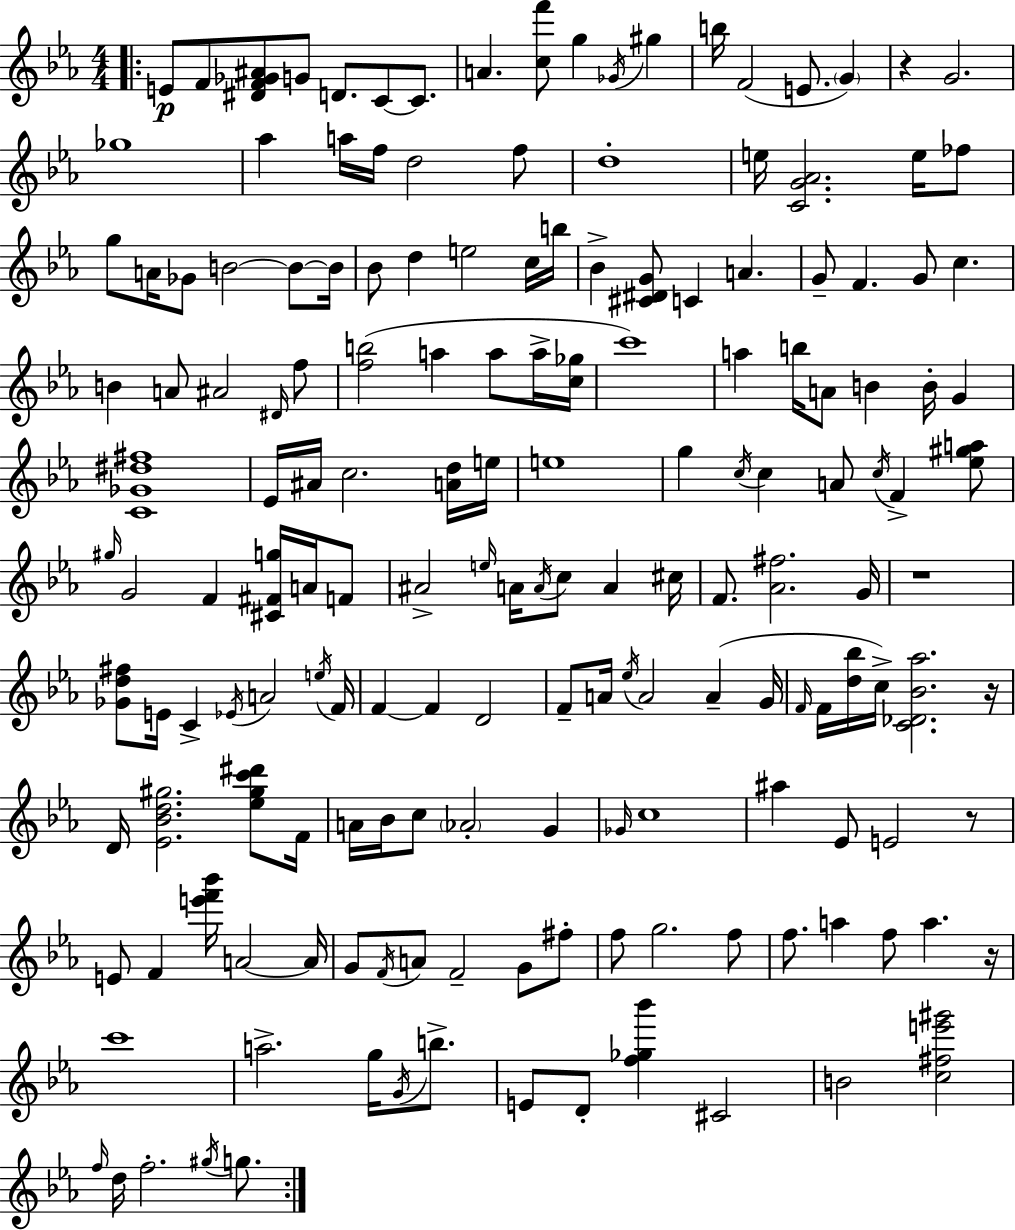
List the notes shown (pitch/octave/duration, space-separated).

E4/e F4/e [D#4,F4,Gb4,A#4]/e G4/e D4/e. C4/e C4/e. A4/q. [C5,F6]/e G5/q {Gb4/s} G#5/q B5/s F4/h E4/e. G4/q R/q G4/h. Gb5/w Ab5/q A5/s F5/s D5/h F5/e D5/w E5/s [C4,G4,Ab4]/h. E5/s Fb5/e G5/e A4/s Gb4/e B4/h B4/e B4/s Bb4/e D5/q E5/h C5/s B5/s Bb4/q [C#4,D#4,G4]/e C4/q A4/q. G4/e F4/q. G4/e C5/q. B4/q A4/e A#4/h {D#4/s} F5/e [F5,B5]/h A5/q A5/e A5/s [C5,Gb5]/s C6/w A5/q B5/s A4/e B4/q B4/s G4/q [C4,Gb4,D#5,F#5]/w Eb4/s A#4/s C5/h. [A4,D5]/s E5/s E5/w G5/q {C5/s} C5/q A4/e {C5/s} F4/q [Eb5,G#5,A5]/e {G#5/s} G4/h F4/q [C#4,F#4,G5]/s A4/s F4/e A#4/h {E5/s} A4/s {A4/s} C5/e A4/q C#5/s F4/e. [Ab4,F#5]/h. G4/s R/w [Gb4,D5,F#5]/e E4/s C4/q {Eb4/s} A4/h {E5/s} F4/s F4/q F4/q D4/h F4/e A4/s {Eb5/s} A4/h A4/q G4/s {F4/s} F4/s [D5,Bb5]/s C5/s [C4,Db4,Bb4,Ab5]/h. R/s D4/s [Eb4,Bb4,D5,G#5]/h. [Eb5,G#5,C6,D#6]/e F4/s A4/s Bb4/s C5/e Ab4/h G4/q {Gb4/s} C5/w A#5/q Eb4/e E4/h R/e E4/e F4/q [E6,F6,Bb6]/s A4/h A4/s G4/e {F4/s} A4/e F4/h G4/e F#5/e F5/e G5/h. F5/e F5/e. A5/q F5/e A5/q. R/s C6/w A5/h. G5/s {G4/s} B5/e. E4/e D4/e [F5,Gb5,Bb6]/q C#4/h B4/h [C5,F#5,E6,G#6]/h {F5/s} D5/s F5/h. {G#5/s} G5/e.